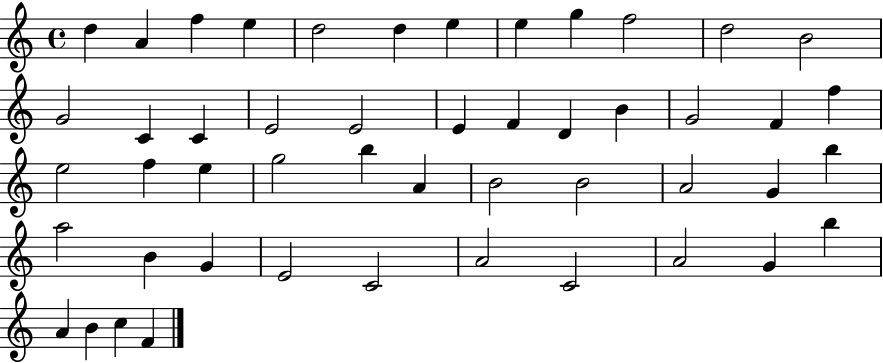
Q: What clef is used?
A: treble